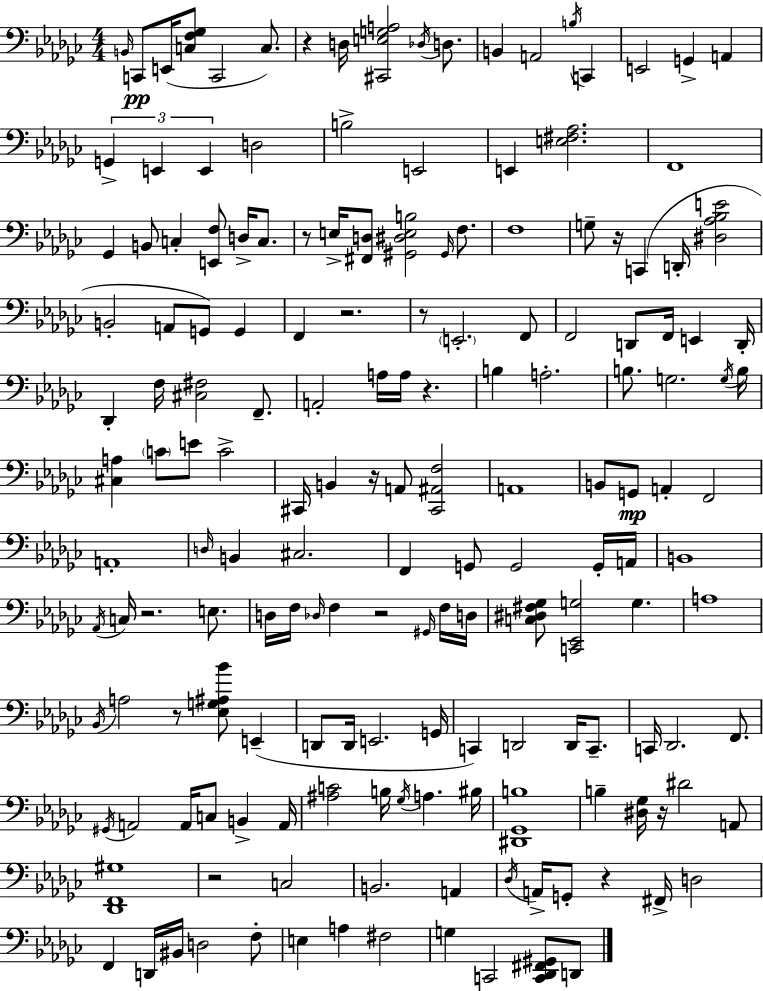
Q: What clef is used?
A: bass